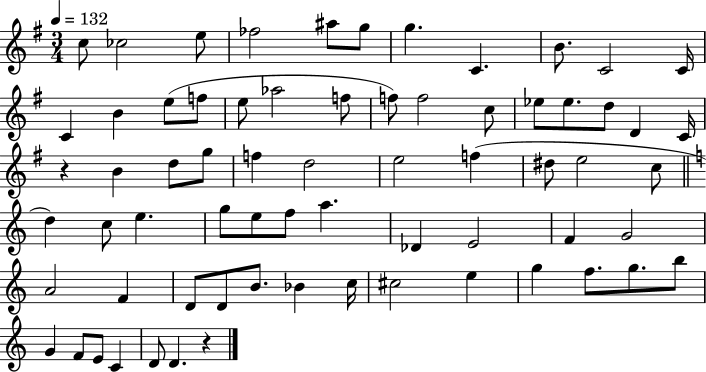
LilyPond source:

{
  \clef treble
  \numericTimeSignature
  \time 3/4
  \key g \major
  \tempo 4 = 132
  c''8 ces''2 e''8 | fes''2 ais''8 g''8 | g''4. c'4. | b'8. c'2 c'16 | \break c'4 b'4 e''8( f''8 | e''8 aes''2 f''8 | f''8) f''2 c''8 | ees''8 ees''8. d''8 d'4 c'16 | \break r4 b'4 d''8 g''8 | f''4 d''2 | e''2 f''4( | dis''8 e''2 c''8 | \break \bar "||" \break \key c \major d''4) c''8 e''4. | g''8 e''8 f''8 a''4. | des'4 e'2 | f'4 g'2 | \break a'2 f'4 | d'8 d'8 b'8. bes'4 c''16 | cis''2 e''4 | g''4 f''8. g''8. b''8 | \break g'4 f'8 e'8 c'4 | d'8 d'4. r4 | \bar "|."
}